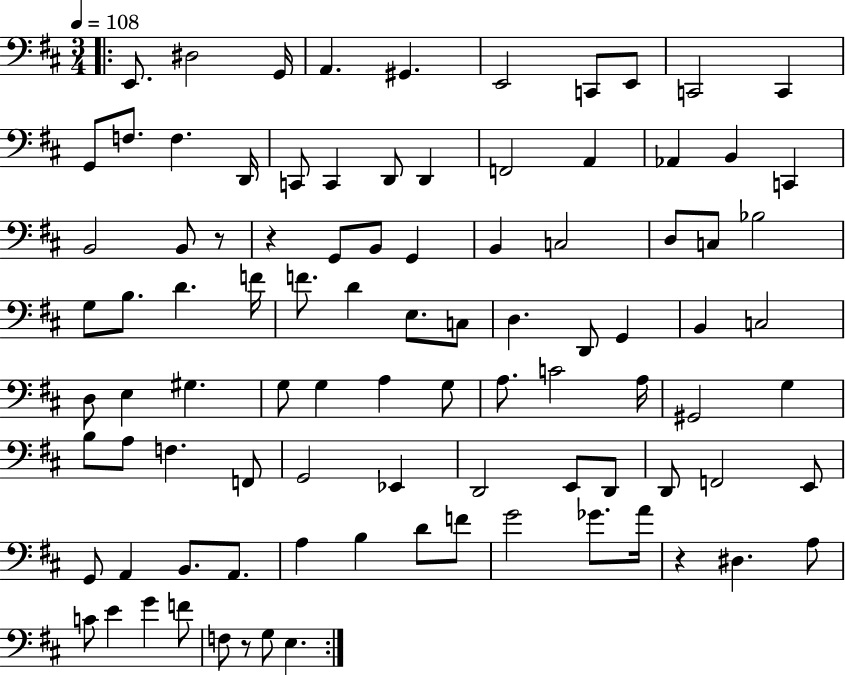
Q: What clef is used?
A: bass